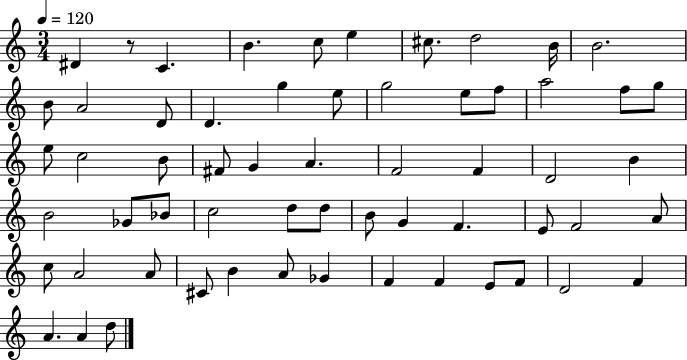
X:1
T:
M:3/4
L:1/8
Q:1/4=120
K:C
^D2 z C3 | B3 c e2 | ^c3/2 d4 B/2 | B6 |
B A4 D | D3 g2 e | g4 e f | a4 f g |
e c4 B | ^F G2 A3 | F4 F2 | D4 B2 |
B4 _G _B | c4 d d | B G2 F3 | E F4 A |
c A4 A | ^C B2 A _G2 | F2 F2 E F | D4 F2 |
A3 A2 d |]